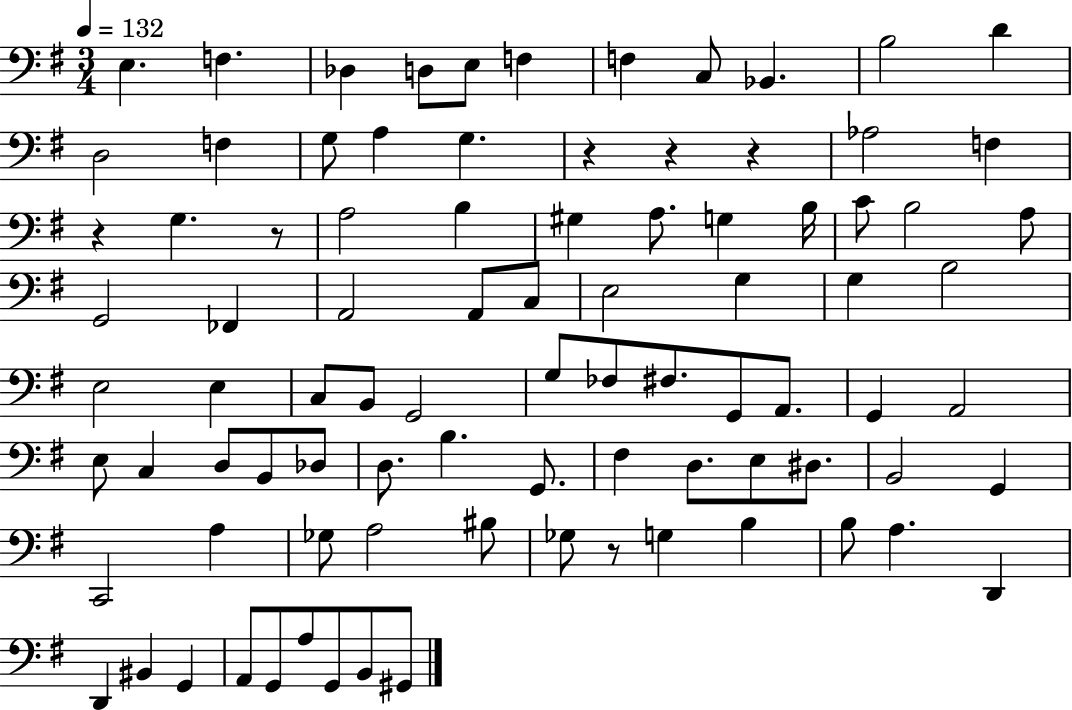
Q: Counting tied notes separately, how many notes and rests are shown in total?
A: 89